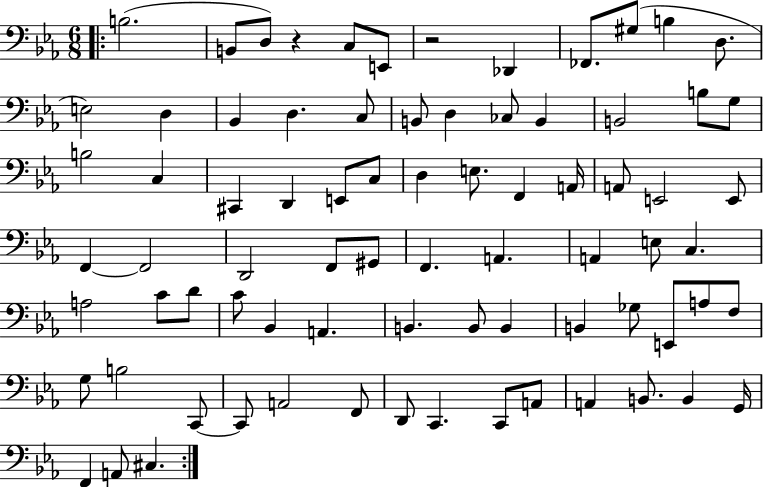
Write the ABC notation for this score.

X:1
T:
M:6/8
L:1/8
K:Eb clef=bass
|: (=B,6 | =B,, D,) z2 C, =E,, | z4 _D,,2 | _F,,3/2 (^G, =B,2 D,3/2 |
=E,4) D,2 | B,,2 D,3 C, | =B,, D,2 _C, =B,,2 | =B,,4 =B, G, |
=B,4 C,2 | ^C,,2 D,,2 =E,, =C, | D,2 =E,3/2 F,,2 =A,,/2 | =A,, =E,,4 =E,, |
F,,2- F,,4 | D,,4 F,, ^G,, | F,,3 =A,,3 | =A,,2 =E, C,3 |
=A,4 C D | C B,,2 =A,,3 | =B,,3 =B,, =B,,2 | =B,,2 _G, =E,, =A, F, |
G, =B,4 C,,- | C,, =A,,4 F,, | D,, C,,3 C,, =A,, | =A,,2 =B,,3/2 =B,,2 G,,/2 |
F,,2 =A,, ^C,3 :|